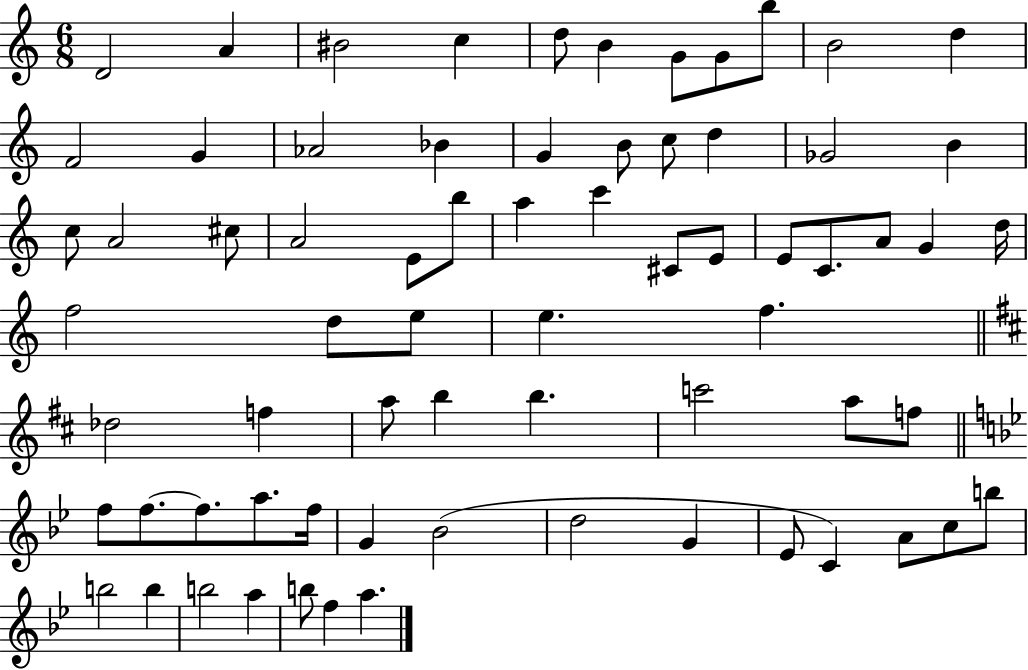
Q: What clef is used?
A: treble